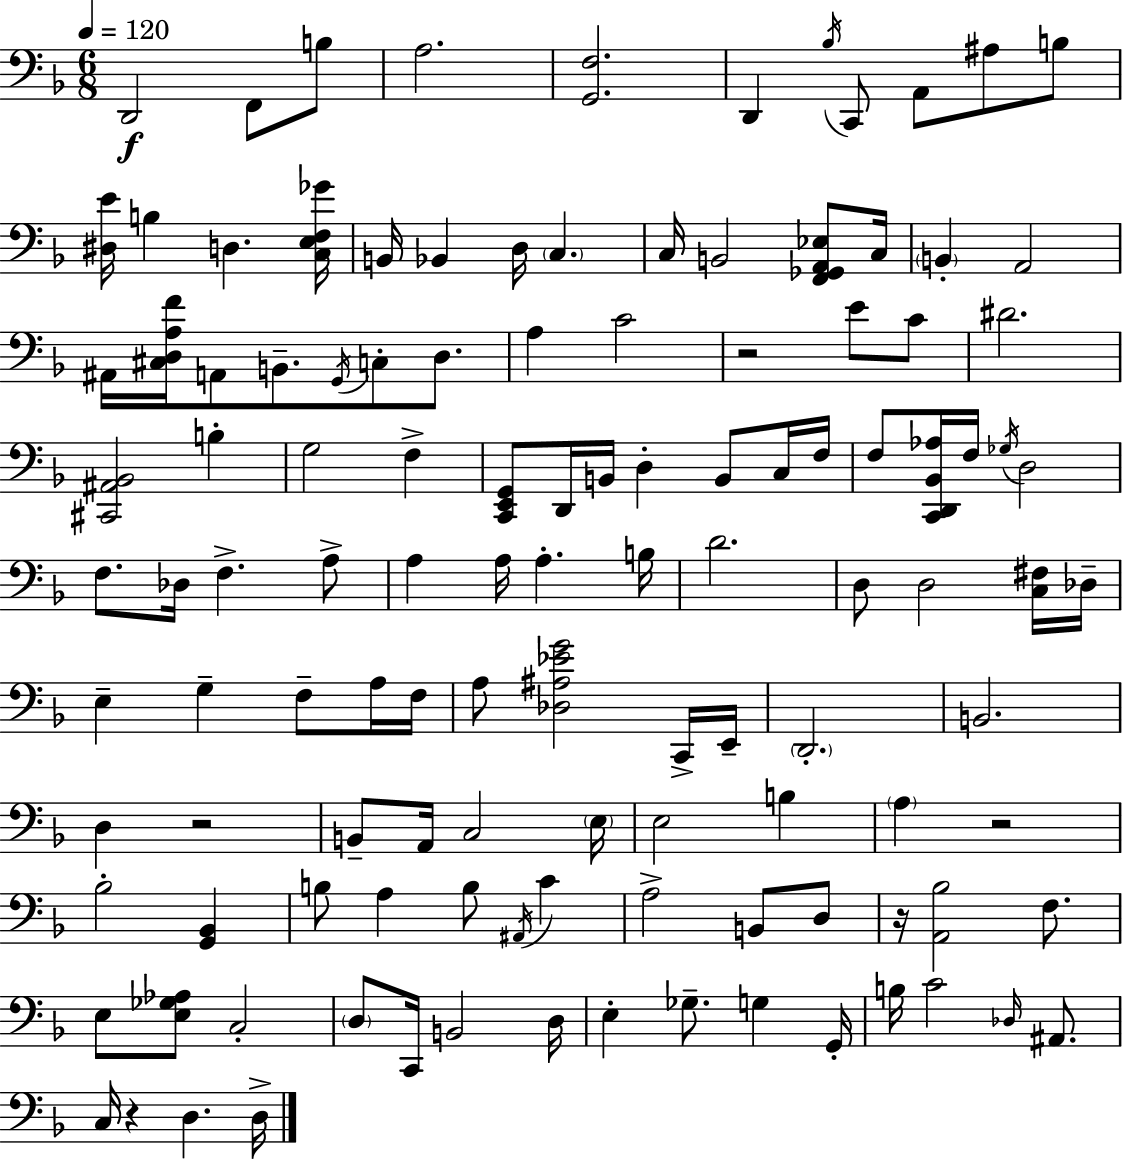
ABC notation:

X:1
T:
M:6/8
L:1/8
Q:1/4=120
K:F clef=bass
!f!D,,4 F,, =B, | A,6 | [G,,F,]6 | D,,2 {/B,/2} C,, A,, ^A, =B, |
[^D,E]/2 =B,2 =D,3 [C,E,F,_G]/2 | =B,,/2 _B,,2 D,/2 C,3 | C,/2 =B,,4 [F,,_G,,A,,_E,] C,/2 | .=B,,2 A,,4 |
^A,,/2 [^C,D,=A,F]/2 =A,, !tenuto!=B,,3/2 {/G,,/2} .=C, D,3/2 | A,2 C4 | z4 E C | ^D6 |
[^C,,^A,,B,,]4 .=B,2 | G,4 !accent!F,2 | [C,,E,,G,,] D,,/2 =B,,/2 .D,2 =B,, C,/2 F,/2 | F, [C,,D,,B,,_A,]/2 F,/2 {/_G,/2} D,4 |
F,3/2 _D,/2 !accent!F,3 !accent!A, | A,2 A,/2 .A,3 =B,/2 | D6 | D, D,4 [C,^F,]/2 !tenuto!_D,/2 |
!tenuto!E,2 !tenuto!G,2 !tenuto!F, A,/2 F,/2 | A, [_D,^A,_EG]4 !accent!C,,/2 !tenuto!=E,,/2 | .D,,6 | =B,,6 |
D,2 z4 | !tenuto!=B,, A,,/2 C,4 E,/2 | E,4 =B,2 | A,2 z4 |
.B,4 [G,,B,,]2 | =B, A,2 =B, {/^A,,/2} C2 | !accent!A,4 =B,, D, | z/2 [A,,B,]4 F,3/2 |
E, [E,_G,_A,] .C,4 | D, C,,/2 =B,,4 D,/2 | .E,2 !tenuto!_G,3/2 =G,2 .=G,,/2 | =B,/2 C4 {_D,/2} ^A,,3/2 |
C,/2 z2 D,3 !accent!D,/2 |]